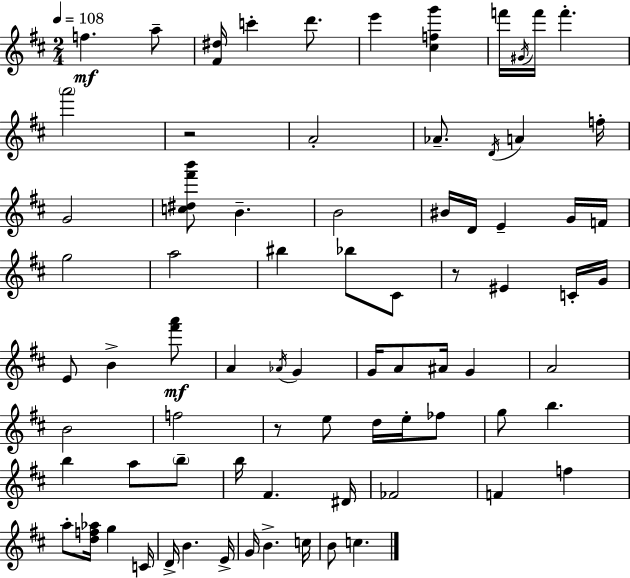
{
  \clef treble
  \numericTimeSignature
  \time 2/4
  \key d \major
  \tempo 4 = 108
  f''4.\mf a''8-- | <fis' dis''>16 c'''4-. d'''8. | e'''4 <cis'' f'' g'''>4 | f'''16 \acciaccatura { gis'16 } f'''16 f'''4.-. | \break \parenthesize a'''2 | r2 | a'2-. | aes'8.-- \acciaccatura { d'16 } a'4 f''16-. | \break g'2 | <c'' dis'' fis''' b'''>8 b'4.-- | b'2 | bis'16 d'16 e'4-- g'16 f'16 | \break g''2 | a''2 | bis''4 bes''8 cis'8 | r8 eis'4 c'16-. g'16 | \break e'8 b'4-> <fis''' a'''>8\mf | a'4 \acciaccatura { aes'16 } g'4 | g'16 a'8 ais'16 g'4 | a'2 | \break b'2 | f''2 | r8 e''8 d''16 e''16-. fes''8 | g''8 b''4. | \break b''4 a''8 \parenthesize b''8-- | b''16 fis'4. dis'16 | fes'2 | f'4 f''4 | \break a''8-. <d'' f'' aes''>16 g''4 c'16 | d'16-> b'4. e'16-> | g'16 b'4.-> c''16 | b'8 c''4. | \break \bar "|."
}